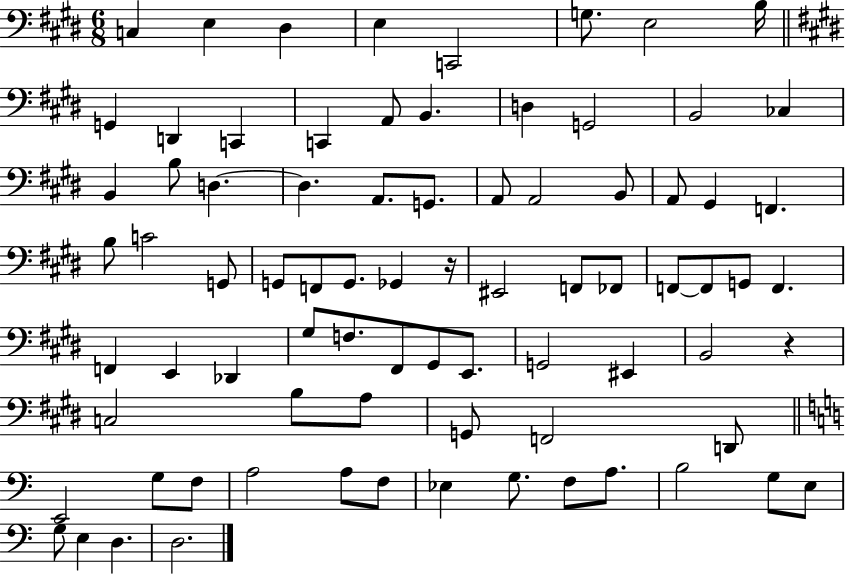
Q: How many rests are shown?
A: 2